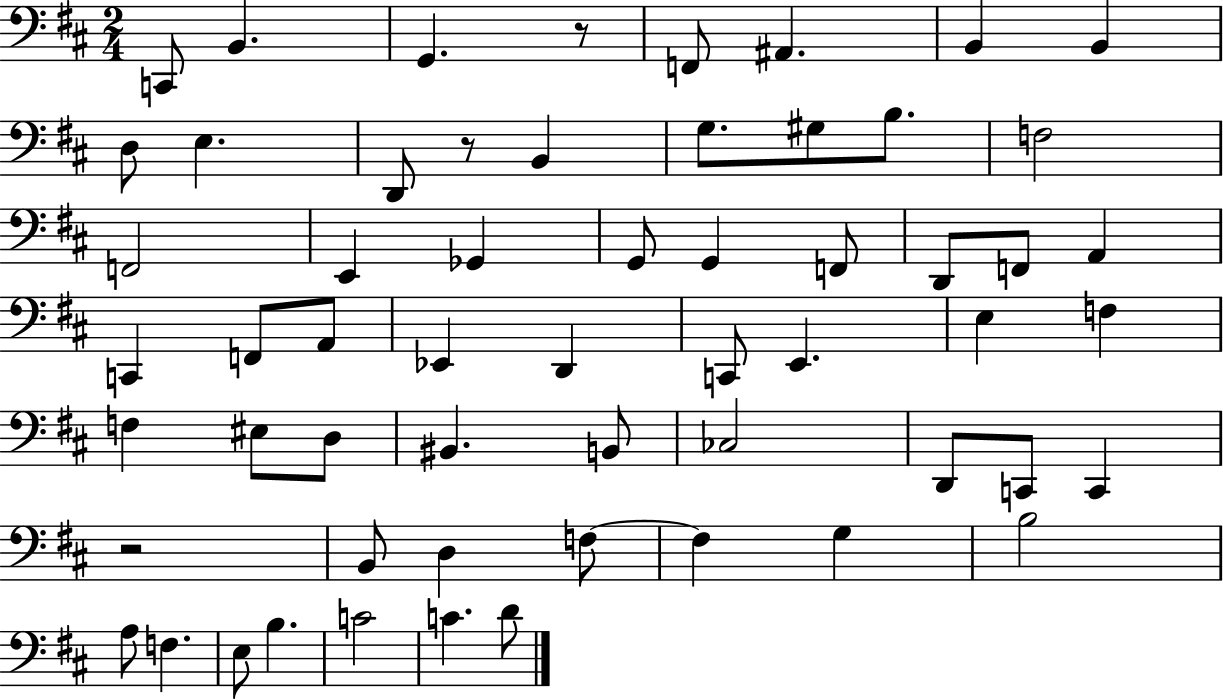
C2/e B2/q. G2/q. R/e F2/e A#2/q. B2/q B2/q D3/e E3/q. D2/e R/e B2/q G3/e. G#3/e B3/e. F3/h F2/h E2/q Gb2/q G2/e G2/q F2/e D2/e F2/e A2/q C2/q F2/e A2/e Eb2/q D2/q C2/e E2/q. E3/q F3/q F3/q E#3/e D3/e B#2/q. B2/e Cb3/h D2/e C2/e C2/q R/h B2/e D3/q F3/e F3/q G3/q B3/h A3/e F3/q. E3/e B3/q. C4/h C4/q. D4/e